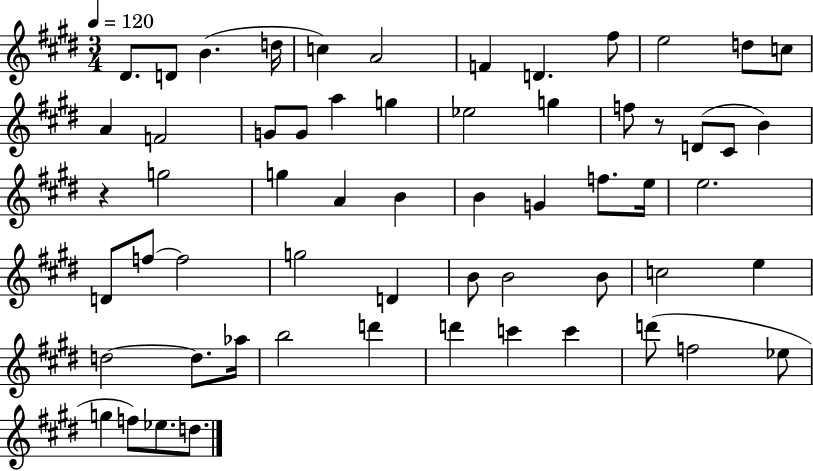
D#4/e. D4/e B4/q. D5/s C5/q A4/h F4/q D4/q. F#5/e E5/h D5/e C5/e A4/q F4/h G4/e G4/e A5/q G5/q Eb5/h G5/q F5/e R/e D4/e C#4/e B4/q R/q G5/h G5/q A4/q B4/q B4/q G4/q F5/e. E5/s E5/h. D4/e F5/e F5/h G5/h D4/q B4/e B4/h B4/e C5/h E5/q D5/h D5/e. Ab5/s B5/h D6/q D6/q C6/q C6/q D6/e F5/h Eb5/e G5/q F5/e Eb5/e. D5/e.